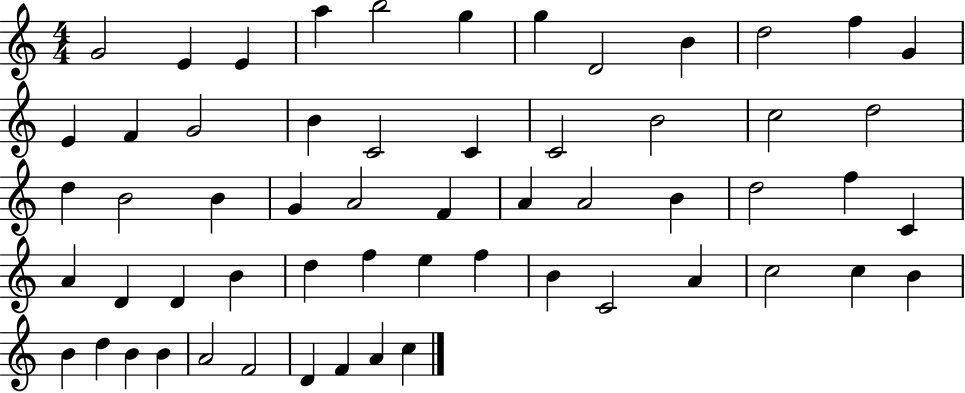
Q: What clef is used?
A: treble